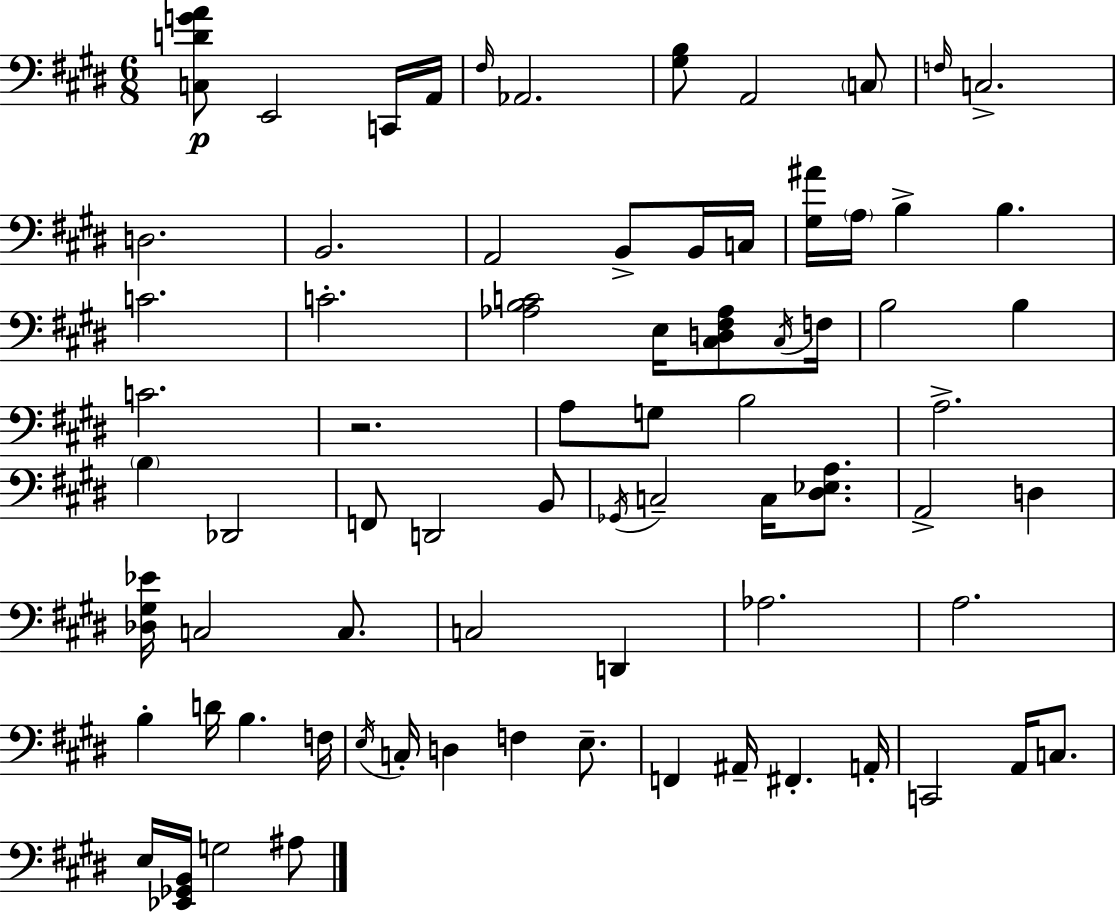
[C3,D4,G4,A4]/e E2/h C2/s A2/s {F#3/s} Ab2/h. [G#3,B3]/e A2/h C3/e {F3/s} C3/h. D3/h. B2/h. A2/h B2/e B2/s C3/s [G#3,A#4]/s A3/s B3/q B3/q. C4/h. C4/h. [Ab3,B3,C4]/h E3/s [C#3,D3,F#3,Ab3]/e {C#3/s} F3/s B3/h B3/q C4/h. R/h. A3/e G3/e B3/h A3/h. B3/q Db2/h F2/e D2/h B2/e {Gb2/s} C3/h C3/s [D#3,Eb3,A3]/e. A2/h D3/q [Db3,G#3,Eb4]/s C3/h C3/e. C3/h D2/q Ab3/h. A3/h. B3/q D4/s B3/q. F3/s {E3/s} C3/s D3/q F3/q E3/e. F2/q A#2/s F#2/q. A2/s C2/h A2/s C3/e. E3/s [Eb2,Gb2,B2]/s G3/h A#3/e